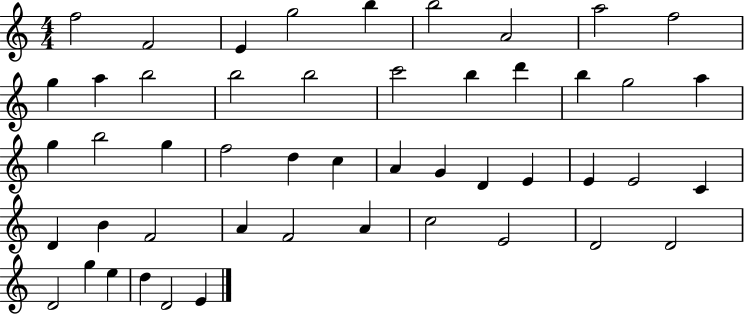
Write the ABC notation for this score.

X:1
T:
M:4/4
L:1/8
K:C
f4 F4 | E2 g4 b2 | b4 A4 | a4 f4 |
g2 a2 b4 | b4 b4 | c'4 b2 d'2 | b2 g4 a2 |
g2 b4 g2 | f4 d2 c2 | A2 G2 D2 E2 | E2 E4 C2 |
D2 B2 F4 | A2 F4 A2 | c4 E4 | D4 D4 |
D4 g2 e2 | d2 D4 E2 |]